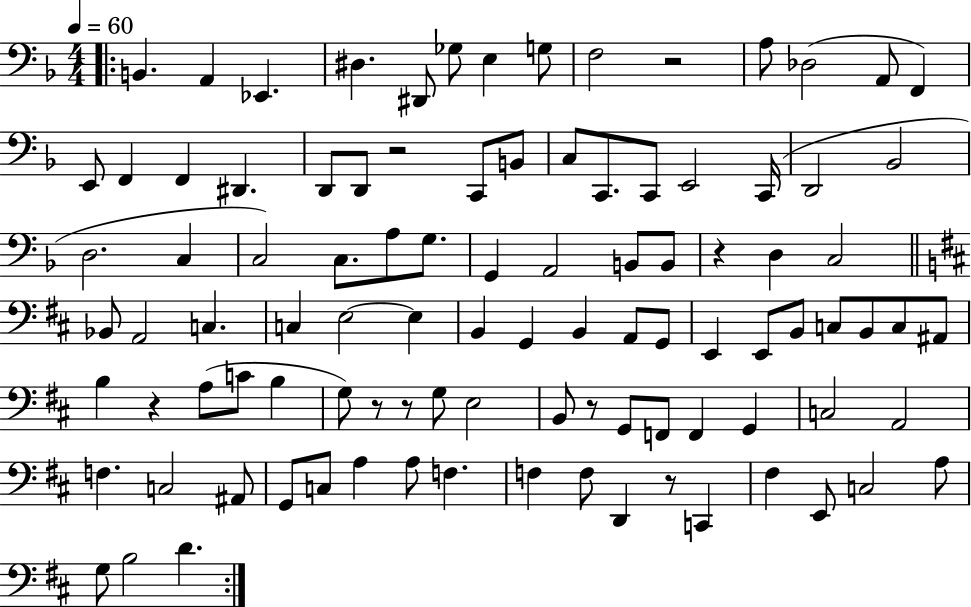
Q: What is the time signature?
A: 4/4